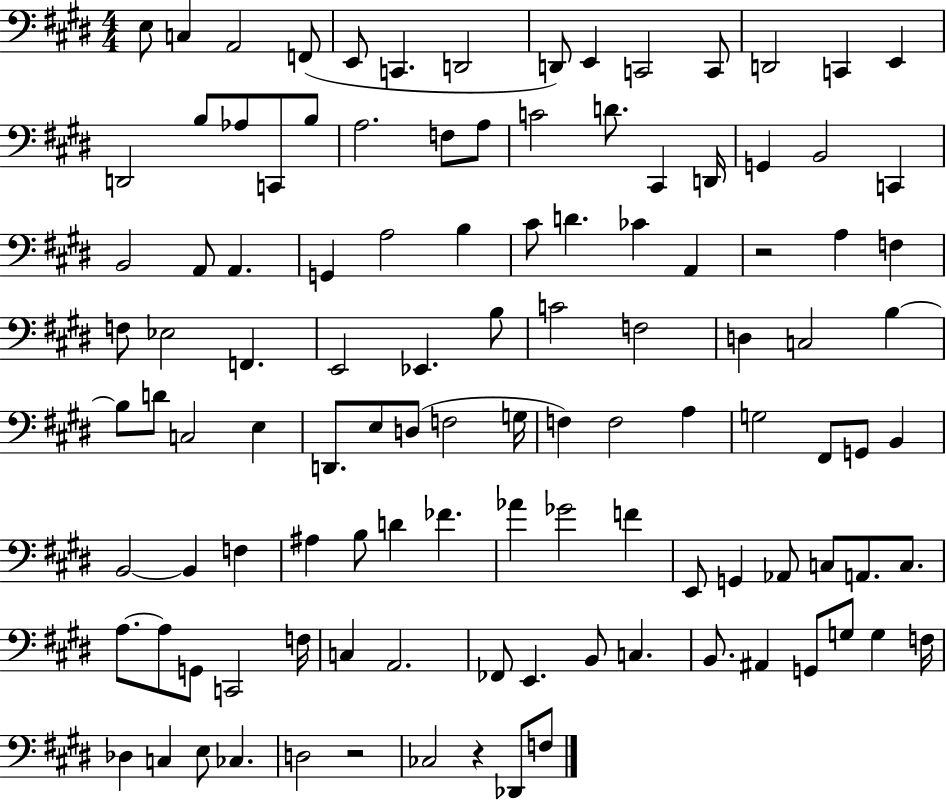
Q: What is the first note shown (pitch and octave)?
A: E3